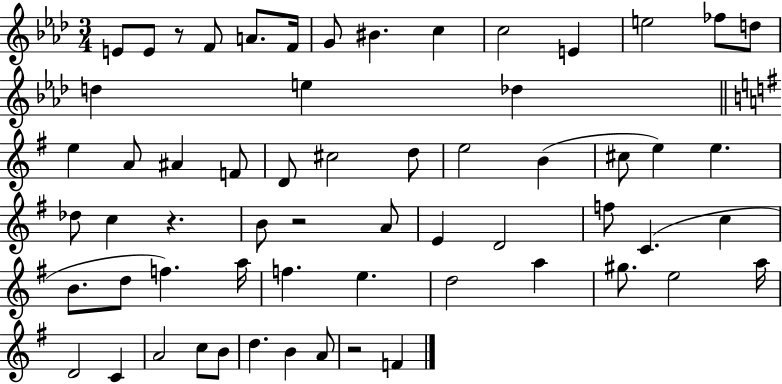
{
  \clef treble
  \numericTimeSignature
  \time 3/4
  \key aes \major
  e'8 e'8 r8 f'8 a'8. f'16 | g'8 bis'4. c''4 | c''2 e'4 | e''2 fes''8 d''8 | \break d''4 e''4 des''4 | \bar "||" \break \key g \major e''4 a'8 ais'4 f'8 | d'8 cis''2 d''8 | e''2 b'4( | cis''8 e''4) e''4. | \break des''8 c''4 r4. | b'8 r2 a'8 | e'4 d'2 | f''8 c'4.( c''4 | \break b'8. d''8 f''4.) a''16 | f''4. e''4. | d''2 a''4 | gis''8. e''2 a''16 | \break d'2 c'4 | a'2 c''8 b'8 | d''4. b'4 a'8 | r2 f'4 | \break \bar "|."
}